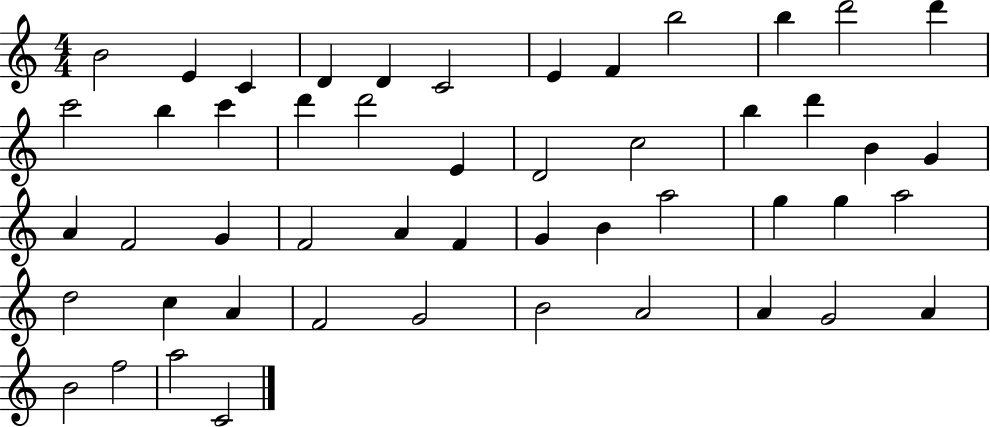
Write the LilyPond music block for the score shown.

{
  \clef treble
  \numericTimeSignature
  \time 4/4
  \key c \major
  b'2 e'4 c'4 | d'4 d'4 c'2 | e'4 f'4 b''2 | b''4 d'''2 d'''4 | \break c'''2 b''4 c'''4 | d'''4 d'''2 e'4 | d'2 c''2 | b''4 d'''4 b'4 g'4 | \break a'4 f'2 g'4 | f'2 a'4 f'4 | g'4 b'4 a''2 | g''4 g''4 a''2 | \break d''2 c''4 a'4 | f'2 g'2 | b'2 a'2 | a'4 g'2 a'4 | \break b'2 f''2 | a''2 c'2 | \bar "|."
}